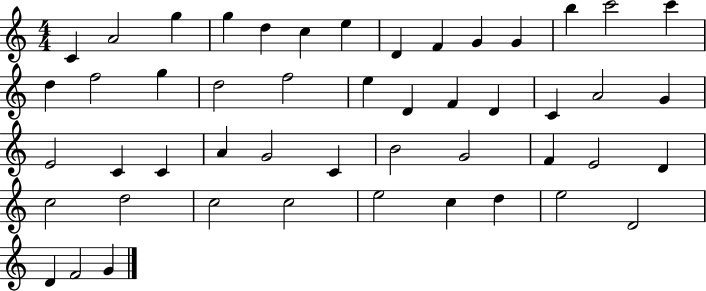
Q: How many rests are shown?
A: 0